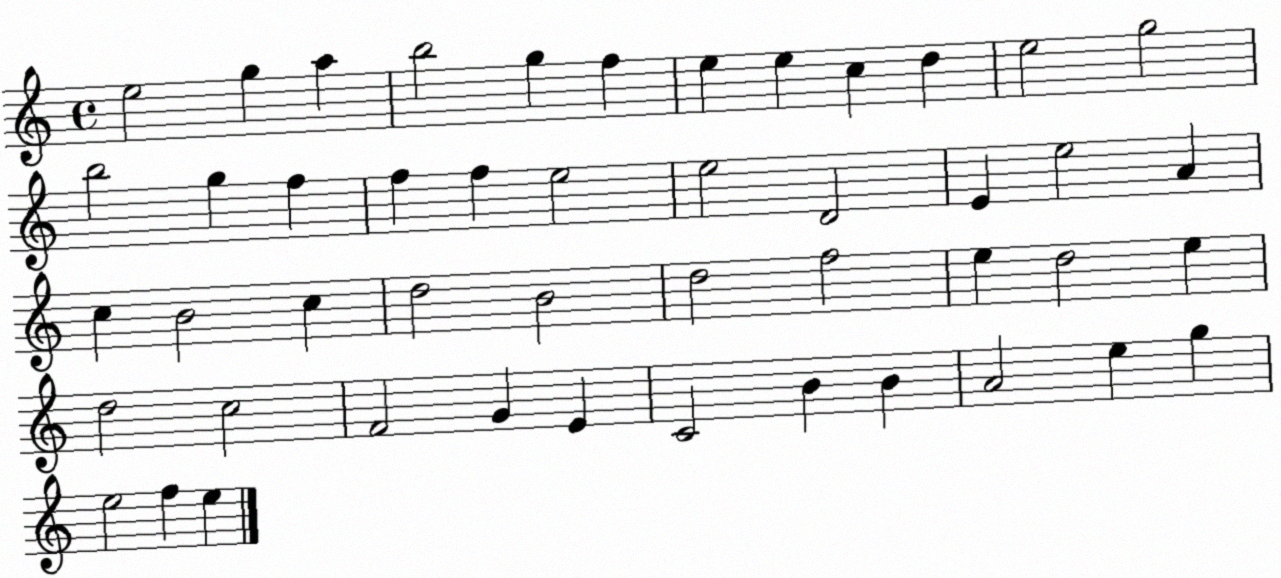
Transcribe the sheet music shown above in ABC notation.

X:1
T:
M:C
L:1/8
K:C
e4 g2 a2 | b4 g2 f2 | e2 e2 c2 d2 | e4 g4 |
b4 g2 f2 | f2 f2 e4 | e4 D4 | E2 e4 A2 |
c2 B4 c2 | d4 B4 | d4 f4 | e2 d4 e2 |
d4 c4 | F4 G2 E2 | C4 B2 B2 | A4 e2 g2 |
e4 f2 e2 |]